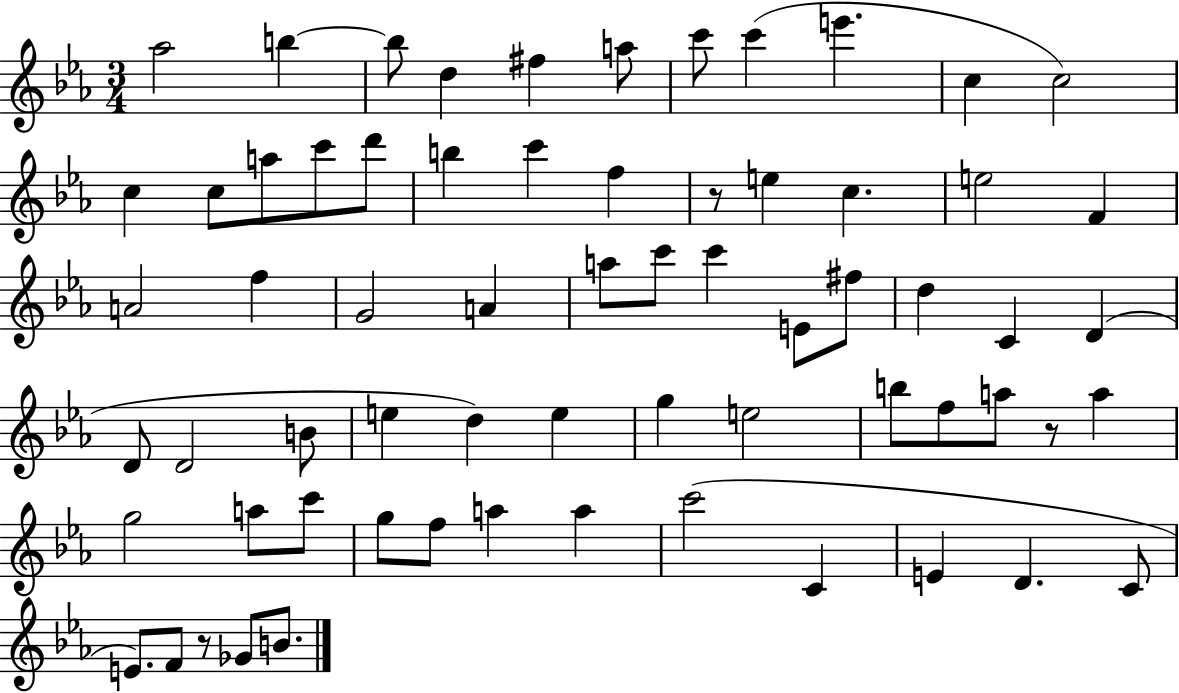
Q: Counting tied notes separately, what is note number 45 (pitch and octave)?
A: F5